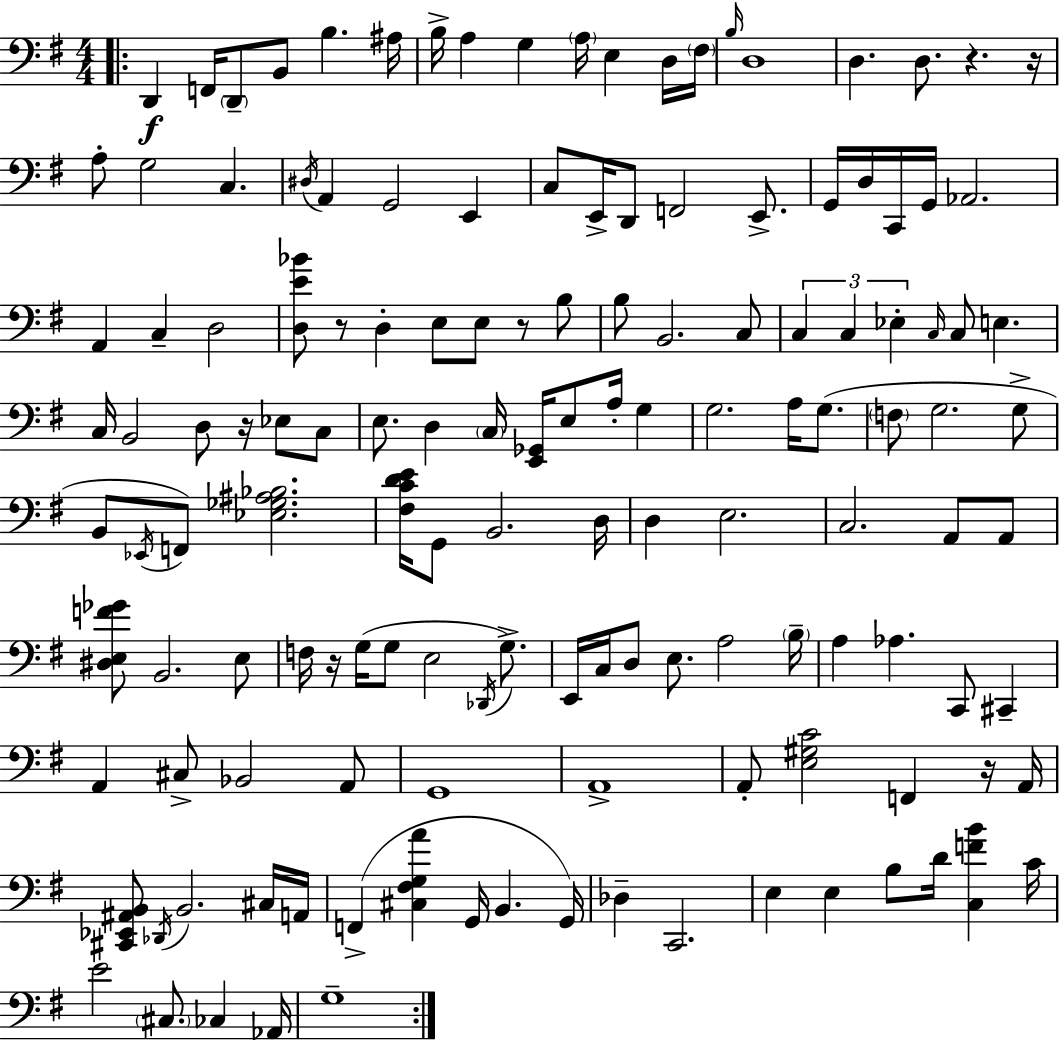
X:1
T:
M:4/4
L:1/8
K:Em clef=bass
|: !f!D,,2 =F,,/2 !tenuto!D,, B,, B,3 ^A,/2 | !accent!B,/2 A,2 G,2 A,/2 E,2 D,/2 F,/2 | {B,/2} D,8 | D,3 D,3/2 z3 z/2 |
.A, G,4 C,3 | {/^D,/2} A,,2 G,,4 E,,2 | C, !accent!E,,/2 D,, =F,,4 !accent!E,,3/2 | G,,/2 D,/2 C,,/2 G,,/2 _A,,6 |
A,,2 !tenuto!C,2 D,4 | [D,E_B] z .D,2 E, E, z =B, | B, B,,6 C, | (3C,2 C,2 ._E,2 {C,/2} C, =E,3 |
C,/2 B,,4 D, z/2 _E, C, | E,3/2 D,2 C,/2 [E,,_G,,]/2 E, .A,/2 =G,2 | G,6 A,/2 (G,3/2 | =F, G,6 !accent!G, |
B,, {/_E,,/2} =F,,) [_E,_G,^A,_B,]6 | [F,CDE]/2 G,, B,,6 D,/2 | D,2 E,6 | C,6 A,, A,, |
[^D,E,=F_G] B,,6 E, | =F,/2 z/2 (G,/2 G, E,4 {/_D,,/2} !accent!G,3/2) | E,,/2 C,/2 D, E,3/2 A,4 !tenuto!B,/2 | A,2 _A,3 C,, !tenuto!^C,,2 |
A,,2 !accent!^C, _B,,4 A,, | G,,8 | !accent!A,,8 | .A,, [E,^G,C]4 =F,,2 z/2 A,,/2 |
[^C,,_E,,^A,,B,,] {/_D,,/2} B,,6 ^C,/2 =A,,/2 | (!accent!=F,,2 [^C,^F,G,A]2 G,,/2 B,,3 G,,/2) | !tenuto!_D,2 C,,6 | E,2 E,2 B, D/2 [C,=FB]2 C/2 |
E4 ^C,3/2 _C,2 _A,,/2 | !tenuto!G,8 :|